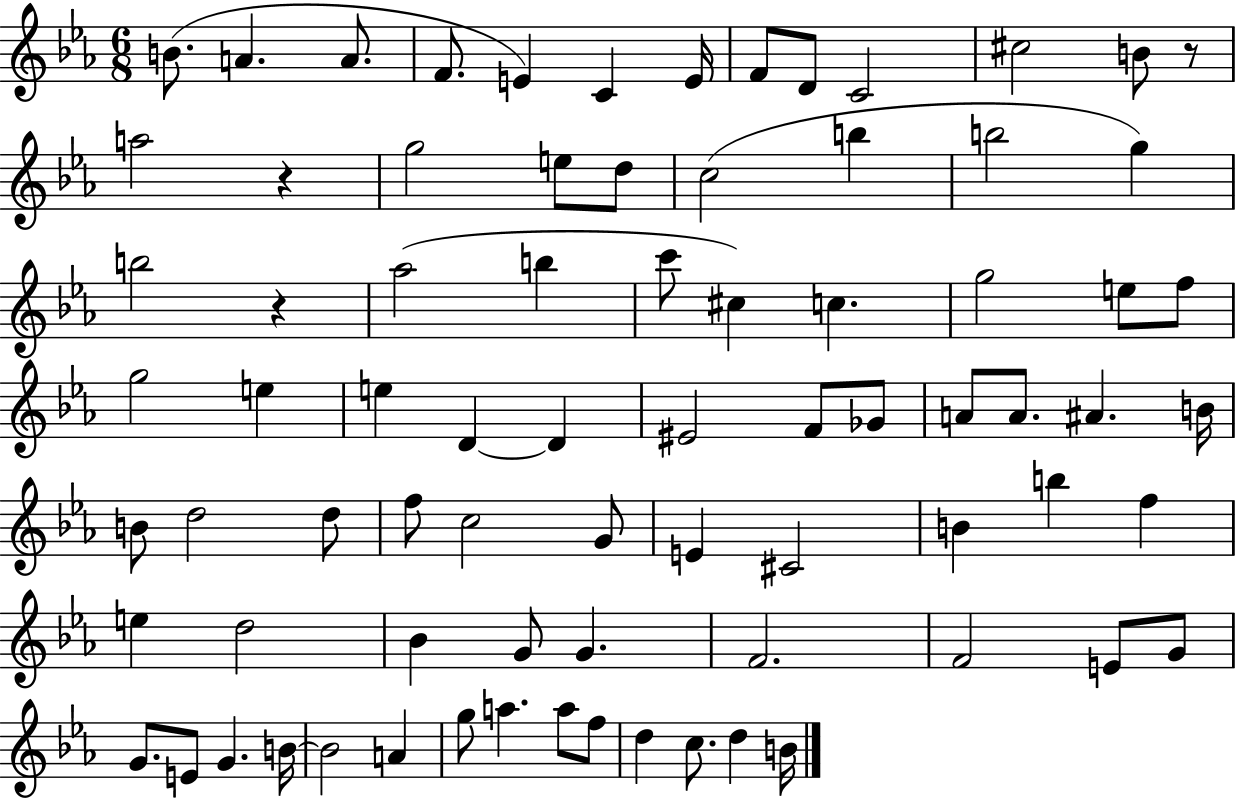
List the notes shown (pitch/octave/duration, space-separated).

B4/e. A4/q. A4/e. F4/e. E4/q C4/q E4/s F4/e D4/e C4/h C#5/h B4/e R/e A5/h R/q G5/h E5/e D5/e C5/h B5/q B5/h G5/q B5/h R/q Ab5/h B5/q C6/e C#5/q C5/q. G5/h E5/e F5/e G5/h E5/q E5/q D4/q D4/q E#4/h F4/e Gb4/e A4/e A4/e. A#4/q. B4/s B4/e D5/h D5/e F5/e C5/h G4/e E4/q C#4/h B4/q B5/q F5/q E5/q D5/h Bb4/q G4/e G4/q. F4/h. F4/h E4/e G4/e G4/e. E4/e G4/q. B4/s B4/h A4/q G5/e A5/q. A5/e F5/e D5/q C5/e. D5/q B4/s